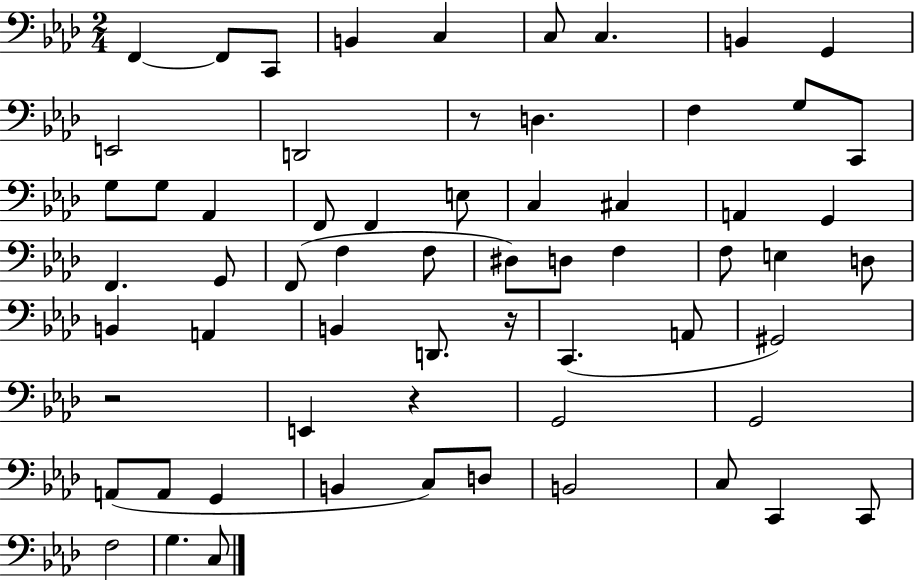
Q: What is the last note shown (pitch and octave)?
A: C3